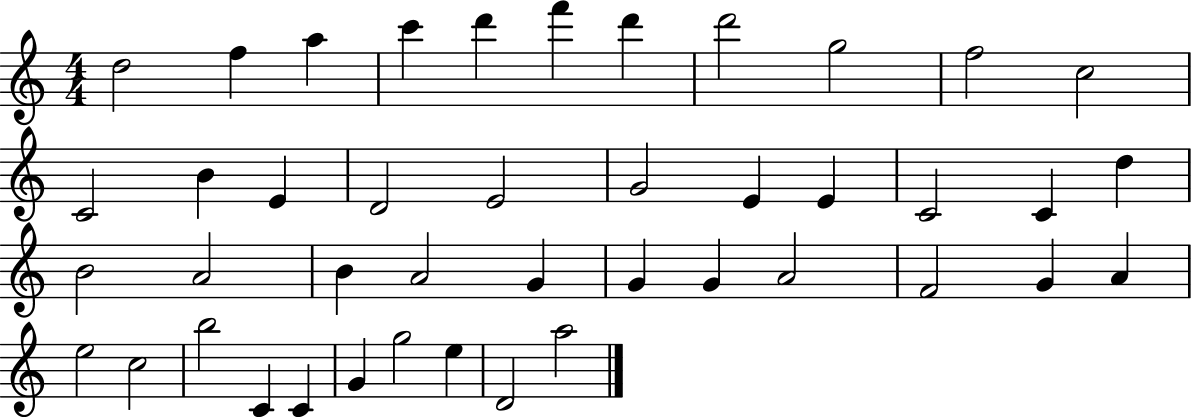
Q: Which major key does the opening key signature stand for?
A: C major